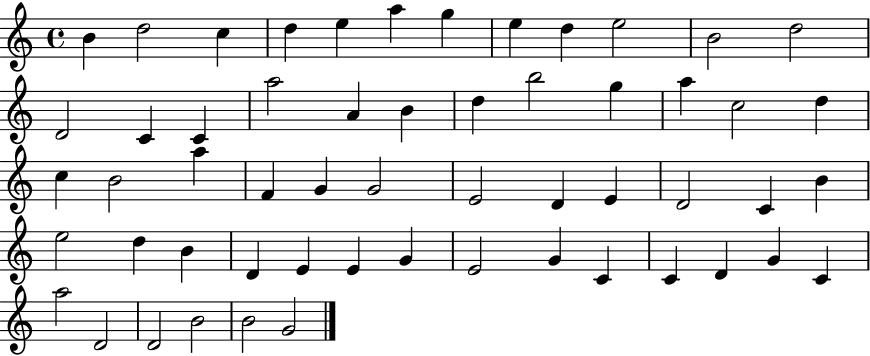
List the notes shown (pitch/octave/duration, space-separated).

B4/q D5/h C5/q D5/q E5/q A5/q G5/q E5/q D5/q E5/h B4/h D5/h D4/h C4/q C4/q A5/h A4/q B4/q D5/q B5/h G5/q A5/q C5/h D5/q C5/q B4/h A5/q F4/q G4/q G4/h E4/h D4/q E4/q D4/h C4/q B4/q E5/h D5/q B4/q D4/q E4/q E4/q G4/q E4/h G4/q C4/q C4/q D4/q G4/q C4/q A5/h D4/h D4/h B4/h B4/h G4/h